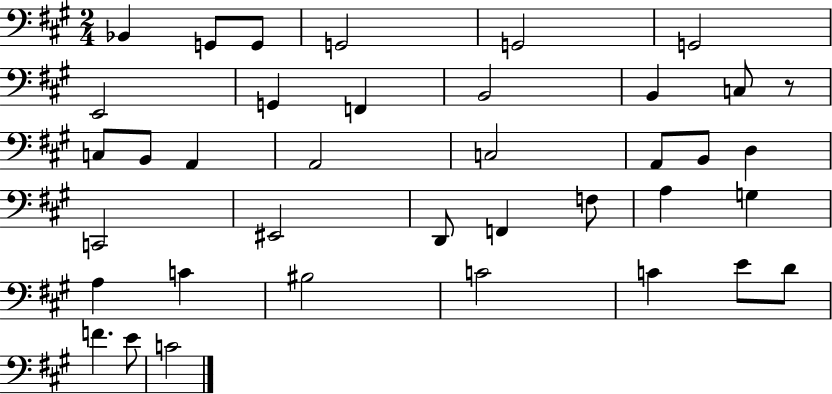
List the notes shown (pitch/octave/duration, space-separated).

Bb2/q G2/e G2/e G2/h G2/h G2/h E2/h G2/q F2/q B2/h B2/q C3/e R/e C3/e B2/e A2/q A2/h C3/h A2/e B2/e D3/q C2/h E#2/h D2/e F2/q F3/e A3/q G3/q A3/q C4/q B#3/h C4/h C4/q E4/e D4/e F4/q. E4/e C4/h